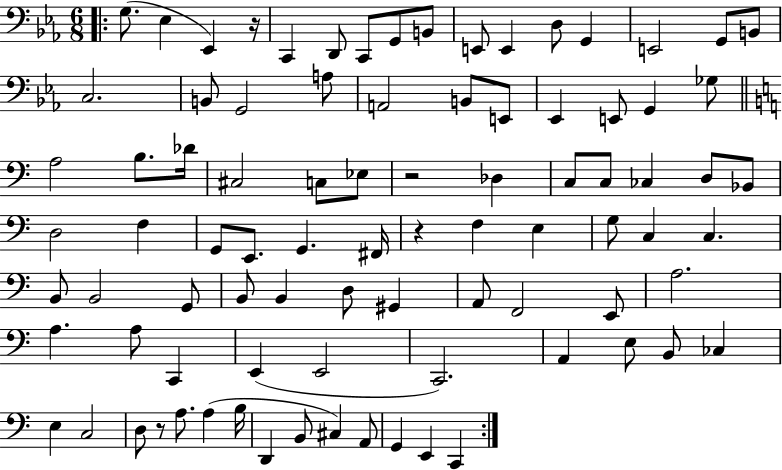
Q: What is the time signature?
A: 6/8